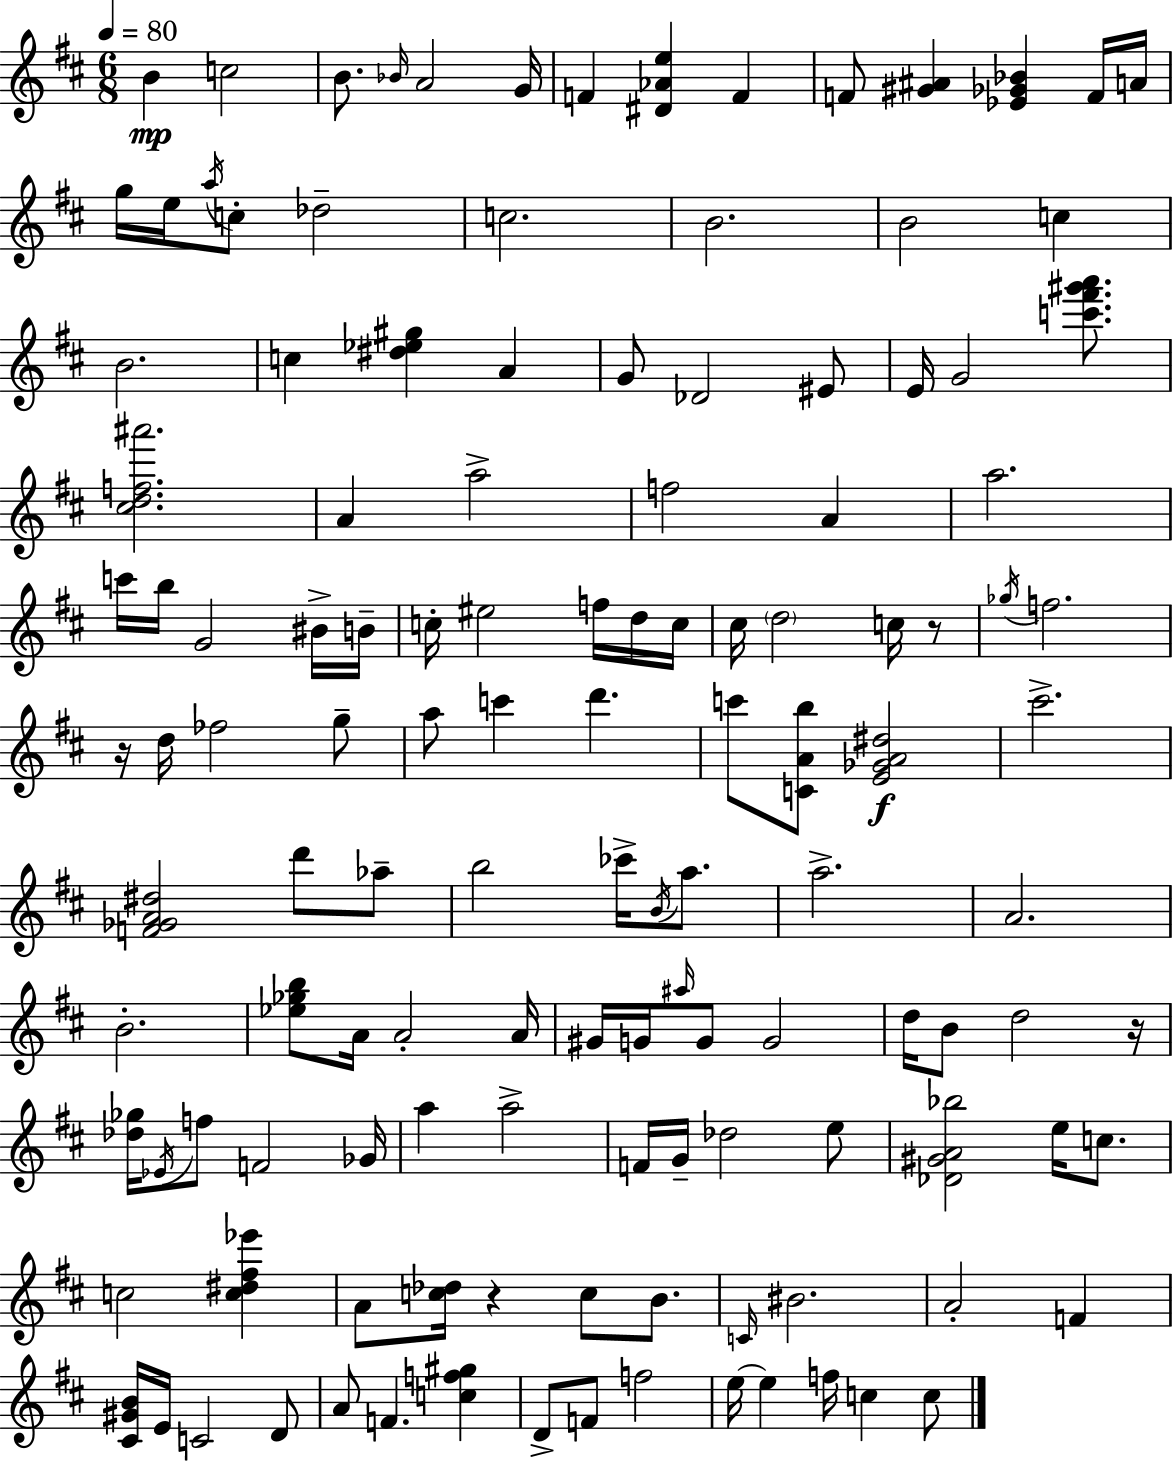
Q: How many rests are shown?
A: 4